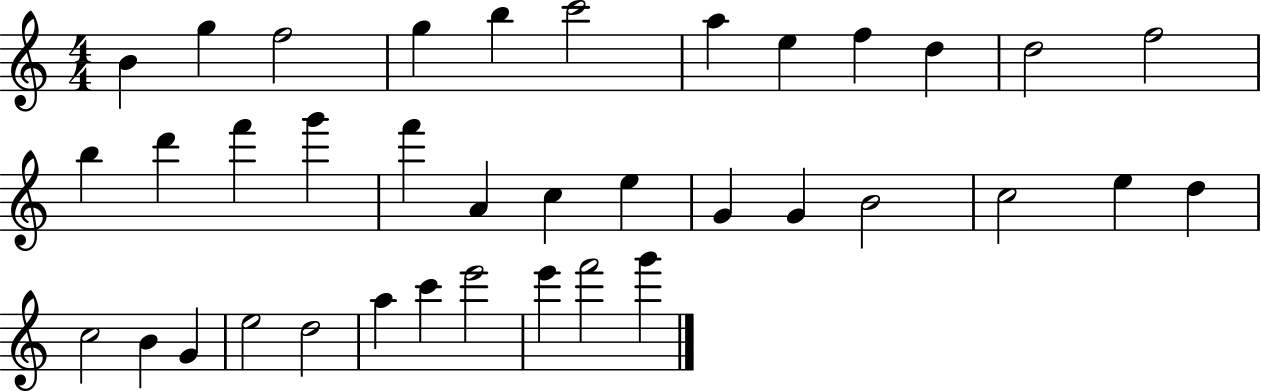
{
  \clef treble
  \numericTimeSignature
  \time 4/4
  \key c \major
  b'4 g''4 f''2 | g''4 b''4 c'''2 | a''4 e''4 f''4 d''4 | d''2 f''2 | \break b''4 d'''4 f'''4 g'''4 | f'''4 a'4 c''4 e''4 | g'4 g'4 b'2 | c''2 e''4 d''4 | \break c''2 b'4 g'4 | e''2 d''2 | a''4 c'''4 e'''2 | e'''4 f'''2 g'''4 | \break \bar "|."
}